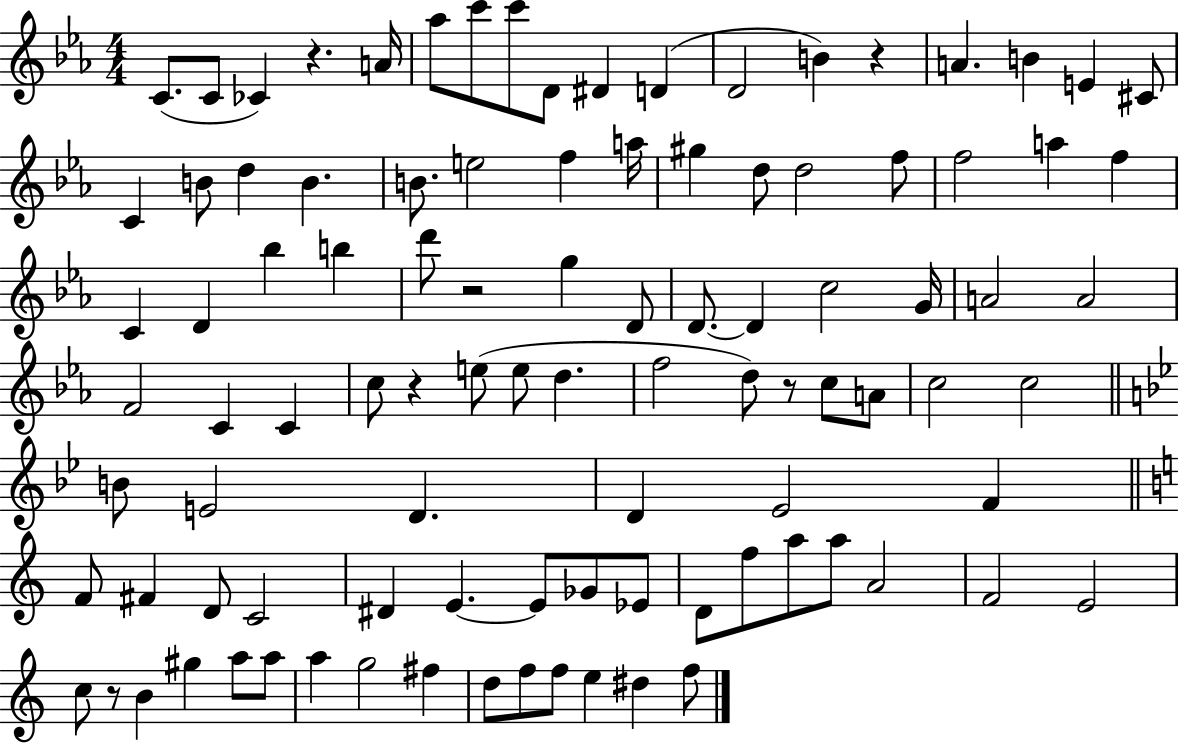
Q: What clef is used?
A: treble